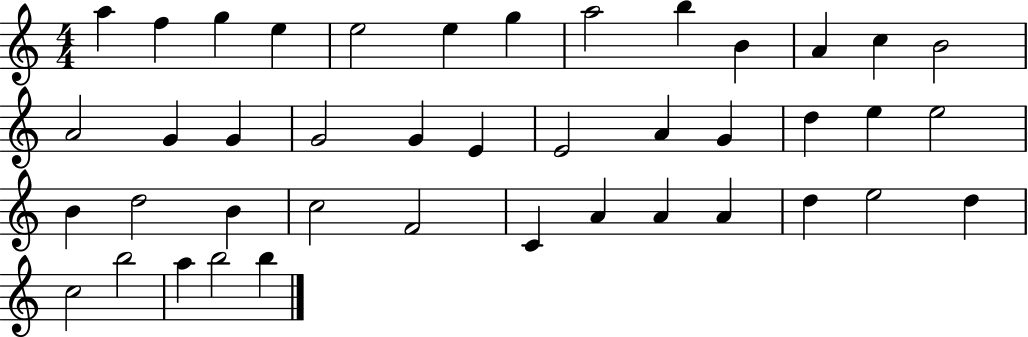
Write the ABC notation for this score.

X:1
T:
M:4/4
L:1/8
K:C
a2 f2 g2 e2 | e4 e2 g2 | a4 b2 B2 | A2 c2 B4 |
A4 G2 G2 | G4 G2 E2 | E4 A2 G2 | d2 e2 e4 |
B2 d4 B2 | c4 F4 | C2 A2 A2 A2 | d2 e4 d2 |
c4 b4 | a2 b4 b2 |]